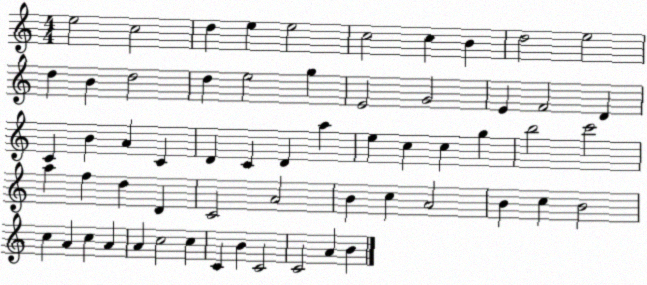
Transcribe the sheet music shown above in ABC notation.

X:1
T:
M:4/4
L:1/8
K:C
e4 c4 | d2 e2 e4 | c4 c2 B2 | d4 e4 |
d2 B2 d4 | d2 e4 g2 | E4 G4 | E2 F4 D2 |
C2 B2 A2 C2 | D2 C2 D2 a2 | e2 c2 c2 g2 | b4 c'4 |
a2 f2 d2 D2 | C4 A4 | B2 c2 A4 | B2 c2 B4 |
c2 A2 c2 A2 | A2 c4 c2 | C2 B2 C4 | C4 A2 B2 |]